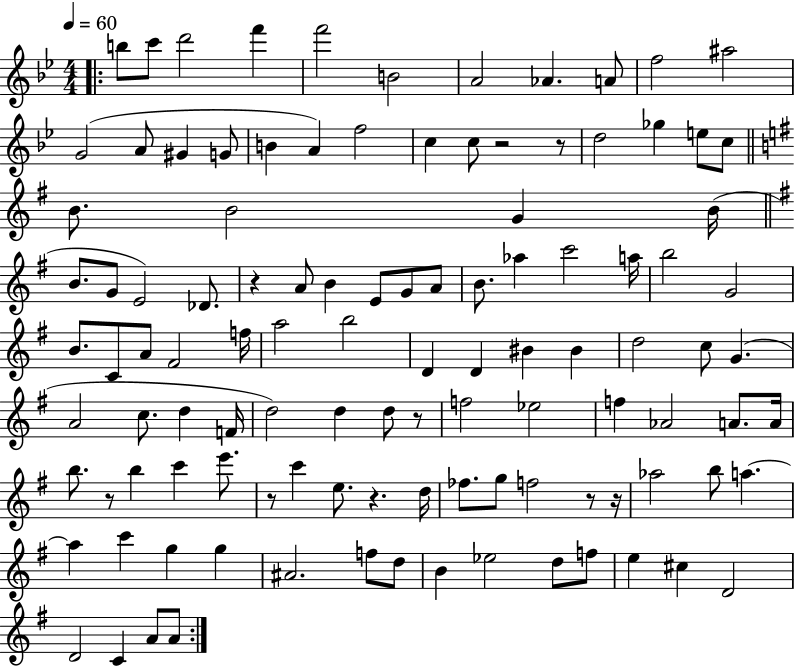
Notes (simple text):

B5/e C6/e D6/h F6/q F6/h B4/h A4/h Ab4/q. A4/e F5/h A#5/h G4/h A4/e G#4/q G4/e B4/q A4/q F5/h C5/q C5/e R/h R/e D5/h Gb5/q E5/e C5/e B4/e. B4/h G4/q B4/s B4/e. G4/e E4/h Db4/e. R/q A4/e B4/q E4/e G4/e A4/e B4/e. Ab5/q C6/h A5/s B5/h G4/h B4/e. C4/e A4/e F#4/h F5/s A5/h B5/h D4/q D4/q B#4/q B#4/q D5/h C5/e G4/q. A4/h C5/e. D5/q F4/s D5/h D5/q D5/e R/e F5/h Eb5/h F5/q Ab4/h A4/e. A4/s B5/e. R/e B5/q C6/q E6/e. R/e C6/q E5/e. R/q. D5/s Fb5/e. G5/e F5/h R/e R/s Ab5/h B5/e A5/q. A5/q C6/q G5/q G5/q A#4/h. F5/e D5/e B4/q Eb5/h D5/e F5/e E5/q C#5/q D4/h D4/h C4/q A4/e A4/e